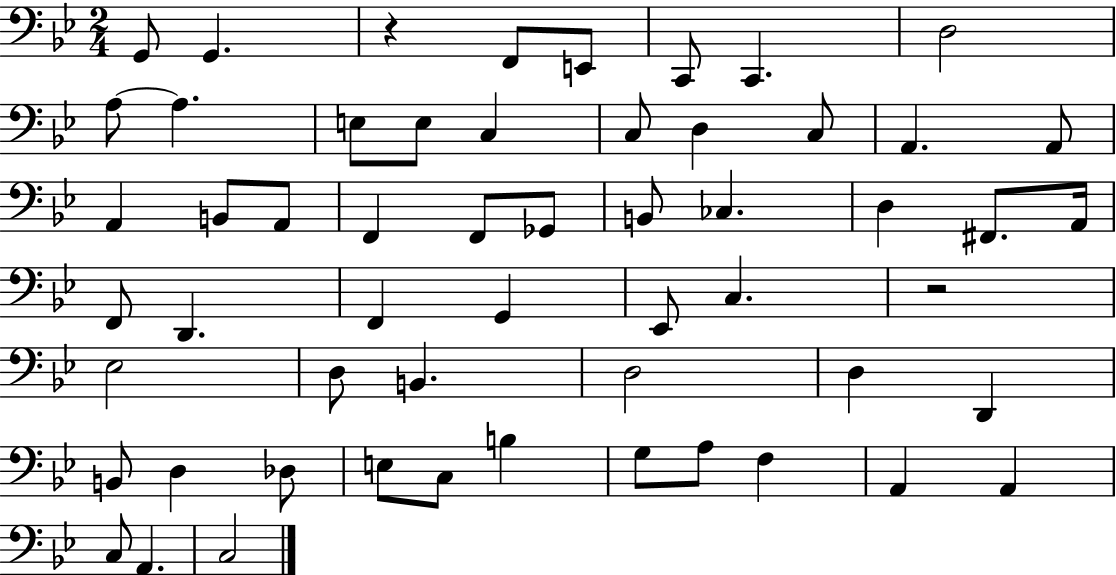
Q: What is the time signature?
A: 2/4